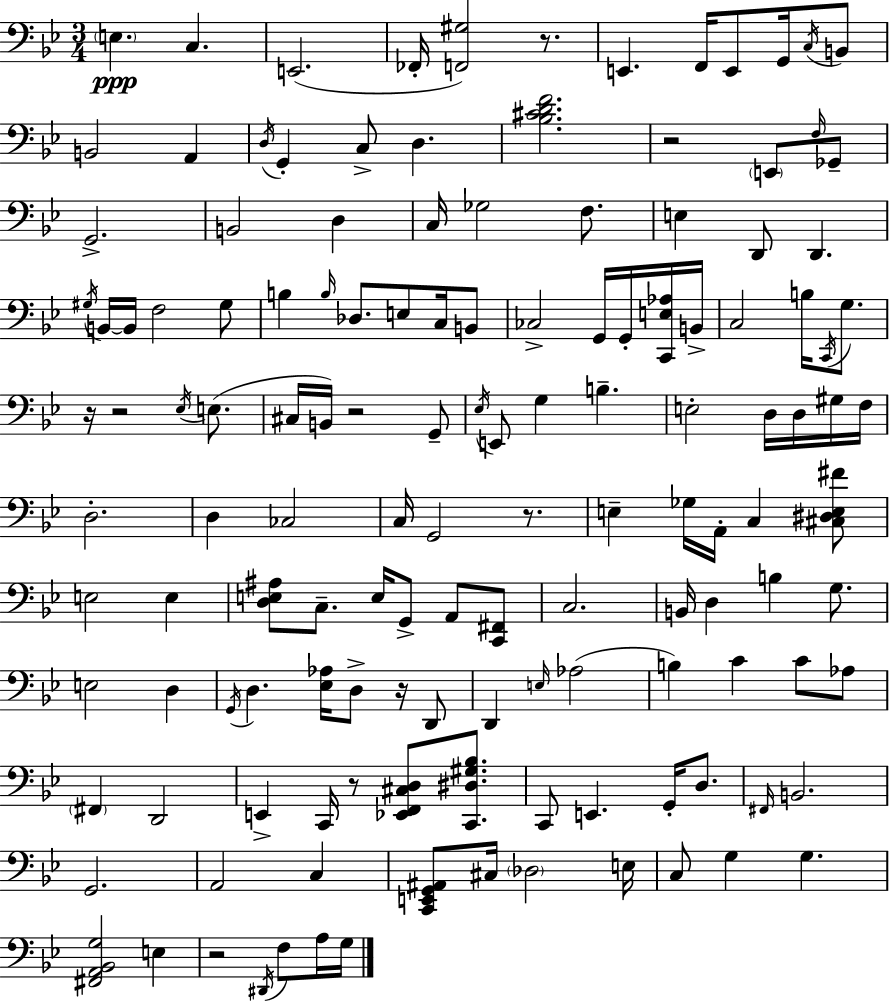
E3/q. C3/q. E2/h. Fb2/s [F2,G#3]/h R/e. E2/q. F2/s E2/e G2/s {C3/s} B2/e B2/h A2/q {D3/s} G2/q C3/e D3/q. [Bb3,C#4,D4,F4]/h. R/h E2/e {F3/s} Gb2/e G2/h. B2/h D3/q C3/s Gb3/h F3/e. E3/q D2/e D2/q. {G#3/s} B2/s B2/s F3/h G#3/e B3/q {B3/s} Db3/e. E3/e C3/s B2/e Cb3/h G2/s G2/s [C2,E3,Ab3]/s B2/s C3/h B3/s {C2/s} G3/e. R/s R/h {Eb3/s} E3/e. C#3/s B2/s R/h G2/e {Eb3/s} E2/e G3/q B3/q. E3/h D3/s D3/s G#3/s F3/s D3/h. D3/q Cb3/h C3/s G2/h R/e. E3/q Gb3/s A2/s C3/q [C#3,D#3,E3,F#4]/e E3/h E3/q [D3,E3,A#3]/e C3/e. E3/s G2/e A2/e [C2,F#2]/e C3/h. B2/s D3/q B3/q G3/e. E3/h D3/q {G2/s} D3/q. [Eb3,Ab3]/s D3/e R/s D2/e D2/q {E3/s} Ab3/h B3/q C4/q C4/e Ab3/e F#2/q D2/h E2/q C2/s R/e [Eb2,F2,C#3,D3]/e [C2,D#3,G#3,Bb3]/e. C2/e E2/q. G2/s D3/e. {F#2/s} B2/h. G2/h. A2/h C3/q [C2,E2,G2,A#2]/e C#3/s Db3/h E3/s C3/e G3/q G3/q. [F#2,A2,Bb2,G3]/h E3/q R/h {D#2/s} F3/e A3/s G3/s